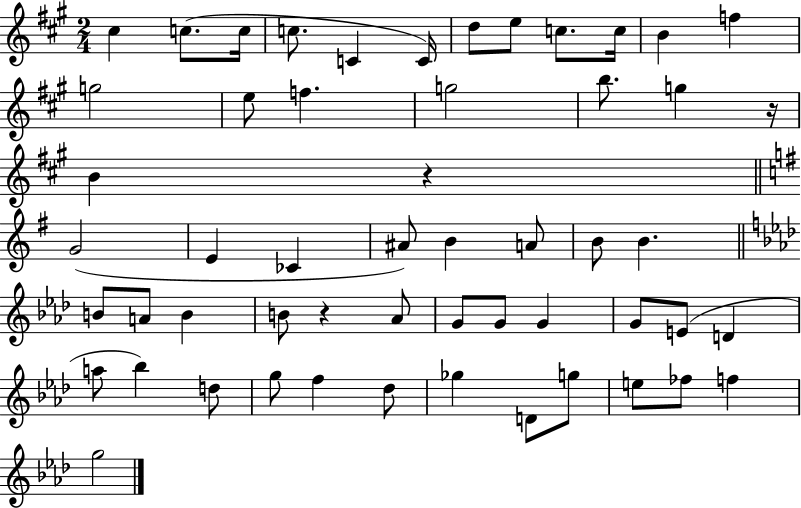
X:1
T:
M:2/4
L:1/8
K:A
c2 (=c3/2 =c/2 | =c3/2 =C2 =C/2) | d e =c3/2 =c/2 | B2 =f2 |
=g4 | e =f3 | =g4 | b3/2 =g2 z/2 |
B2 z2 ||
K:G
(G4 | E2 _C2 | ^A) B2 =A | B B3 ||
K:Ab
=B =A =B2 | =B z2 A | G G G2 | G (=E =D2 |
=a b2) =d | g f2 d | _g2 =D =g | =e _f =f2 |
g4 |]